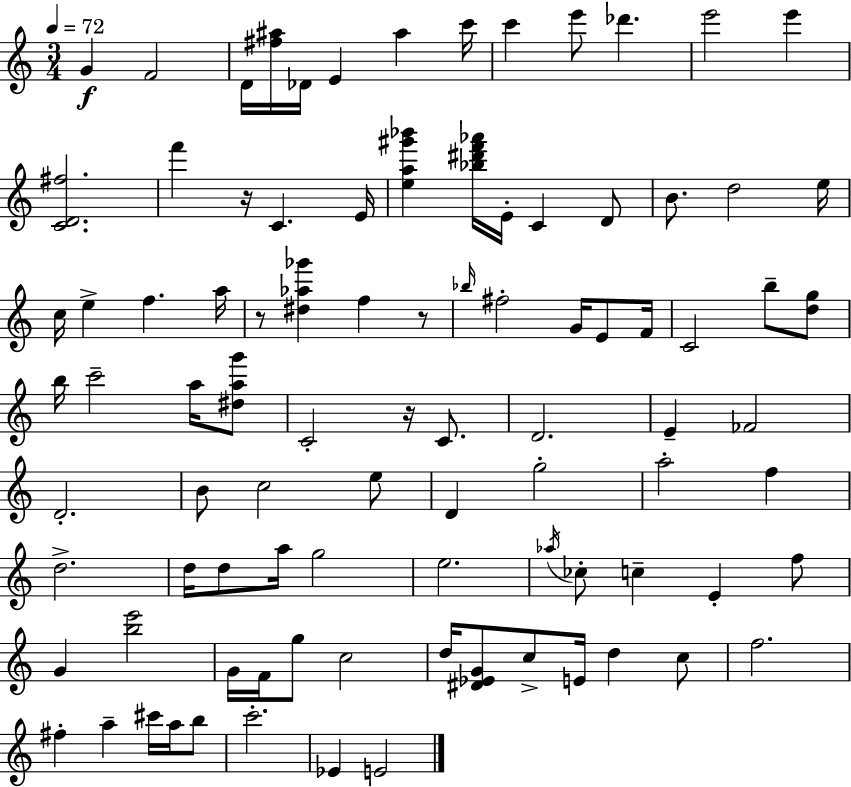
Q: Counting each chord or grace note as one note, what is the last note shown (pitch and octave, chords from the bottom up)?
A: E4